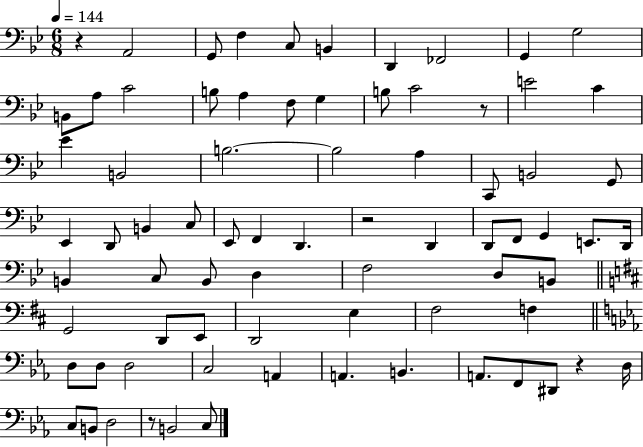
{
  \clef bass
  \numericTimeSignature
  \time 6/8
  \key bes \major
  \tempo 4 = 144
  r4 a,2 | g,8 f4 c8 b,4 | d,4 fes,2 | g,4 g2 | \break b,8 a8 c'2 | b8 a4 f8 g4 | b8 c'2 r8 | e'2 c'4 | \break ees'4 b,2 | b2.~ | b2 a4 | c,8 b,2 g,8 | \break ees,4 d,8 b,4 c8 | ees,8 f,4 d,4. | r2 d,4 | d,8 f,8 g,4 e,8. d,16 | \break b,4 c8 b,8 d4 | f2 d8 b,8 | \bar "||" \break \key b \minor g,2 d,8 e,8 | d,2 e4 | fis2 f4 | \bar "||" \break \key c \minor d8 d8 d2 | c2 a,4 | a,4. b,4. | a,8. f,8 dis,8 r4 d16 | \break c8 b,8 d2 | r8 b,2 c8 | \bar "|."
}